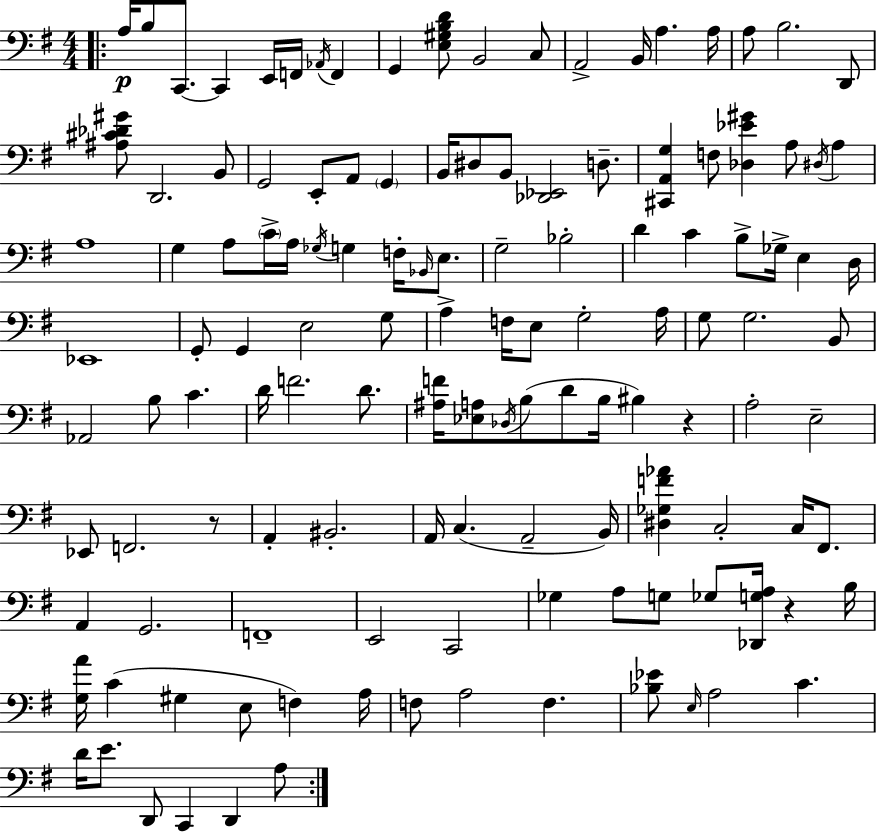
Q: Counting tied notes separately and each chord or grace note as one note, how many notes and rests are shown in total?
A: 128